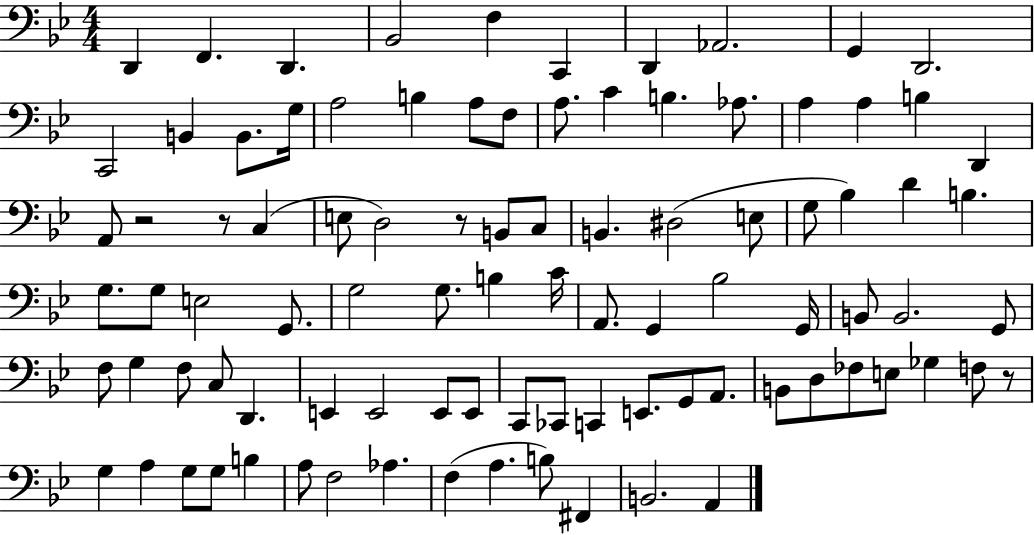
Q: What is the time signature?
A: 4/4